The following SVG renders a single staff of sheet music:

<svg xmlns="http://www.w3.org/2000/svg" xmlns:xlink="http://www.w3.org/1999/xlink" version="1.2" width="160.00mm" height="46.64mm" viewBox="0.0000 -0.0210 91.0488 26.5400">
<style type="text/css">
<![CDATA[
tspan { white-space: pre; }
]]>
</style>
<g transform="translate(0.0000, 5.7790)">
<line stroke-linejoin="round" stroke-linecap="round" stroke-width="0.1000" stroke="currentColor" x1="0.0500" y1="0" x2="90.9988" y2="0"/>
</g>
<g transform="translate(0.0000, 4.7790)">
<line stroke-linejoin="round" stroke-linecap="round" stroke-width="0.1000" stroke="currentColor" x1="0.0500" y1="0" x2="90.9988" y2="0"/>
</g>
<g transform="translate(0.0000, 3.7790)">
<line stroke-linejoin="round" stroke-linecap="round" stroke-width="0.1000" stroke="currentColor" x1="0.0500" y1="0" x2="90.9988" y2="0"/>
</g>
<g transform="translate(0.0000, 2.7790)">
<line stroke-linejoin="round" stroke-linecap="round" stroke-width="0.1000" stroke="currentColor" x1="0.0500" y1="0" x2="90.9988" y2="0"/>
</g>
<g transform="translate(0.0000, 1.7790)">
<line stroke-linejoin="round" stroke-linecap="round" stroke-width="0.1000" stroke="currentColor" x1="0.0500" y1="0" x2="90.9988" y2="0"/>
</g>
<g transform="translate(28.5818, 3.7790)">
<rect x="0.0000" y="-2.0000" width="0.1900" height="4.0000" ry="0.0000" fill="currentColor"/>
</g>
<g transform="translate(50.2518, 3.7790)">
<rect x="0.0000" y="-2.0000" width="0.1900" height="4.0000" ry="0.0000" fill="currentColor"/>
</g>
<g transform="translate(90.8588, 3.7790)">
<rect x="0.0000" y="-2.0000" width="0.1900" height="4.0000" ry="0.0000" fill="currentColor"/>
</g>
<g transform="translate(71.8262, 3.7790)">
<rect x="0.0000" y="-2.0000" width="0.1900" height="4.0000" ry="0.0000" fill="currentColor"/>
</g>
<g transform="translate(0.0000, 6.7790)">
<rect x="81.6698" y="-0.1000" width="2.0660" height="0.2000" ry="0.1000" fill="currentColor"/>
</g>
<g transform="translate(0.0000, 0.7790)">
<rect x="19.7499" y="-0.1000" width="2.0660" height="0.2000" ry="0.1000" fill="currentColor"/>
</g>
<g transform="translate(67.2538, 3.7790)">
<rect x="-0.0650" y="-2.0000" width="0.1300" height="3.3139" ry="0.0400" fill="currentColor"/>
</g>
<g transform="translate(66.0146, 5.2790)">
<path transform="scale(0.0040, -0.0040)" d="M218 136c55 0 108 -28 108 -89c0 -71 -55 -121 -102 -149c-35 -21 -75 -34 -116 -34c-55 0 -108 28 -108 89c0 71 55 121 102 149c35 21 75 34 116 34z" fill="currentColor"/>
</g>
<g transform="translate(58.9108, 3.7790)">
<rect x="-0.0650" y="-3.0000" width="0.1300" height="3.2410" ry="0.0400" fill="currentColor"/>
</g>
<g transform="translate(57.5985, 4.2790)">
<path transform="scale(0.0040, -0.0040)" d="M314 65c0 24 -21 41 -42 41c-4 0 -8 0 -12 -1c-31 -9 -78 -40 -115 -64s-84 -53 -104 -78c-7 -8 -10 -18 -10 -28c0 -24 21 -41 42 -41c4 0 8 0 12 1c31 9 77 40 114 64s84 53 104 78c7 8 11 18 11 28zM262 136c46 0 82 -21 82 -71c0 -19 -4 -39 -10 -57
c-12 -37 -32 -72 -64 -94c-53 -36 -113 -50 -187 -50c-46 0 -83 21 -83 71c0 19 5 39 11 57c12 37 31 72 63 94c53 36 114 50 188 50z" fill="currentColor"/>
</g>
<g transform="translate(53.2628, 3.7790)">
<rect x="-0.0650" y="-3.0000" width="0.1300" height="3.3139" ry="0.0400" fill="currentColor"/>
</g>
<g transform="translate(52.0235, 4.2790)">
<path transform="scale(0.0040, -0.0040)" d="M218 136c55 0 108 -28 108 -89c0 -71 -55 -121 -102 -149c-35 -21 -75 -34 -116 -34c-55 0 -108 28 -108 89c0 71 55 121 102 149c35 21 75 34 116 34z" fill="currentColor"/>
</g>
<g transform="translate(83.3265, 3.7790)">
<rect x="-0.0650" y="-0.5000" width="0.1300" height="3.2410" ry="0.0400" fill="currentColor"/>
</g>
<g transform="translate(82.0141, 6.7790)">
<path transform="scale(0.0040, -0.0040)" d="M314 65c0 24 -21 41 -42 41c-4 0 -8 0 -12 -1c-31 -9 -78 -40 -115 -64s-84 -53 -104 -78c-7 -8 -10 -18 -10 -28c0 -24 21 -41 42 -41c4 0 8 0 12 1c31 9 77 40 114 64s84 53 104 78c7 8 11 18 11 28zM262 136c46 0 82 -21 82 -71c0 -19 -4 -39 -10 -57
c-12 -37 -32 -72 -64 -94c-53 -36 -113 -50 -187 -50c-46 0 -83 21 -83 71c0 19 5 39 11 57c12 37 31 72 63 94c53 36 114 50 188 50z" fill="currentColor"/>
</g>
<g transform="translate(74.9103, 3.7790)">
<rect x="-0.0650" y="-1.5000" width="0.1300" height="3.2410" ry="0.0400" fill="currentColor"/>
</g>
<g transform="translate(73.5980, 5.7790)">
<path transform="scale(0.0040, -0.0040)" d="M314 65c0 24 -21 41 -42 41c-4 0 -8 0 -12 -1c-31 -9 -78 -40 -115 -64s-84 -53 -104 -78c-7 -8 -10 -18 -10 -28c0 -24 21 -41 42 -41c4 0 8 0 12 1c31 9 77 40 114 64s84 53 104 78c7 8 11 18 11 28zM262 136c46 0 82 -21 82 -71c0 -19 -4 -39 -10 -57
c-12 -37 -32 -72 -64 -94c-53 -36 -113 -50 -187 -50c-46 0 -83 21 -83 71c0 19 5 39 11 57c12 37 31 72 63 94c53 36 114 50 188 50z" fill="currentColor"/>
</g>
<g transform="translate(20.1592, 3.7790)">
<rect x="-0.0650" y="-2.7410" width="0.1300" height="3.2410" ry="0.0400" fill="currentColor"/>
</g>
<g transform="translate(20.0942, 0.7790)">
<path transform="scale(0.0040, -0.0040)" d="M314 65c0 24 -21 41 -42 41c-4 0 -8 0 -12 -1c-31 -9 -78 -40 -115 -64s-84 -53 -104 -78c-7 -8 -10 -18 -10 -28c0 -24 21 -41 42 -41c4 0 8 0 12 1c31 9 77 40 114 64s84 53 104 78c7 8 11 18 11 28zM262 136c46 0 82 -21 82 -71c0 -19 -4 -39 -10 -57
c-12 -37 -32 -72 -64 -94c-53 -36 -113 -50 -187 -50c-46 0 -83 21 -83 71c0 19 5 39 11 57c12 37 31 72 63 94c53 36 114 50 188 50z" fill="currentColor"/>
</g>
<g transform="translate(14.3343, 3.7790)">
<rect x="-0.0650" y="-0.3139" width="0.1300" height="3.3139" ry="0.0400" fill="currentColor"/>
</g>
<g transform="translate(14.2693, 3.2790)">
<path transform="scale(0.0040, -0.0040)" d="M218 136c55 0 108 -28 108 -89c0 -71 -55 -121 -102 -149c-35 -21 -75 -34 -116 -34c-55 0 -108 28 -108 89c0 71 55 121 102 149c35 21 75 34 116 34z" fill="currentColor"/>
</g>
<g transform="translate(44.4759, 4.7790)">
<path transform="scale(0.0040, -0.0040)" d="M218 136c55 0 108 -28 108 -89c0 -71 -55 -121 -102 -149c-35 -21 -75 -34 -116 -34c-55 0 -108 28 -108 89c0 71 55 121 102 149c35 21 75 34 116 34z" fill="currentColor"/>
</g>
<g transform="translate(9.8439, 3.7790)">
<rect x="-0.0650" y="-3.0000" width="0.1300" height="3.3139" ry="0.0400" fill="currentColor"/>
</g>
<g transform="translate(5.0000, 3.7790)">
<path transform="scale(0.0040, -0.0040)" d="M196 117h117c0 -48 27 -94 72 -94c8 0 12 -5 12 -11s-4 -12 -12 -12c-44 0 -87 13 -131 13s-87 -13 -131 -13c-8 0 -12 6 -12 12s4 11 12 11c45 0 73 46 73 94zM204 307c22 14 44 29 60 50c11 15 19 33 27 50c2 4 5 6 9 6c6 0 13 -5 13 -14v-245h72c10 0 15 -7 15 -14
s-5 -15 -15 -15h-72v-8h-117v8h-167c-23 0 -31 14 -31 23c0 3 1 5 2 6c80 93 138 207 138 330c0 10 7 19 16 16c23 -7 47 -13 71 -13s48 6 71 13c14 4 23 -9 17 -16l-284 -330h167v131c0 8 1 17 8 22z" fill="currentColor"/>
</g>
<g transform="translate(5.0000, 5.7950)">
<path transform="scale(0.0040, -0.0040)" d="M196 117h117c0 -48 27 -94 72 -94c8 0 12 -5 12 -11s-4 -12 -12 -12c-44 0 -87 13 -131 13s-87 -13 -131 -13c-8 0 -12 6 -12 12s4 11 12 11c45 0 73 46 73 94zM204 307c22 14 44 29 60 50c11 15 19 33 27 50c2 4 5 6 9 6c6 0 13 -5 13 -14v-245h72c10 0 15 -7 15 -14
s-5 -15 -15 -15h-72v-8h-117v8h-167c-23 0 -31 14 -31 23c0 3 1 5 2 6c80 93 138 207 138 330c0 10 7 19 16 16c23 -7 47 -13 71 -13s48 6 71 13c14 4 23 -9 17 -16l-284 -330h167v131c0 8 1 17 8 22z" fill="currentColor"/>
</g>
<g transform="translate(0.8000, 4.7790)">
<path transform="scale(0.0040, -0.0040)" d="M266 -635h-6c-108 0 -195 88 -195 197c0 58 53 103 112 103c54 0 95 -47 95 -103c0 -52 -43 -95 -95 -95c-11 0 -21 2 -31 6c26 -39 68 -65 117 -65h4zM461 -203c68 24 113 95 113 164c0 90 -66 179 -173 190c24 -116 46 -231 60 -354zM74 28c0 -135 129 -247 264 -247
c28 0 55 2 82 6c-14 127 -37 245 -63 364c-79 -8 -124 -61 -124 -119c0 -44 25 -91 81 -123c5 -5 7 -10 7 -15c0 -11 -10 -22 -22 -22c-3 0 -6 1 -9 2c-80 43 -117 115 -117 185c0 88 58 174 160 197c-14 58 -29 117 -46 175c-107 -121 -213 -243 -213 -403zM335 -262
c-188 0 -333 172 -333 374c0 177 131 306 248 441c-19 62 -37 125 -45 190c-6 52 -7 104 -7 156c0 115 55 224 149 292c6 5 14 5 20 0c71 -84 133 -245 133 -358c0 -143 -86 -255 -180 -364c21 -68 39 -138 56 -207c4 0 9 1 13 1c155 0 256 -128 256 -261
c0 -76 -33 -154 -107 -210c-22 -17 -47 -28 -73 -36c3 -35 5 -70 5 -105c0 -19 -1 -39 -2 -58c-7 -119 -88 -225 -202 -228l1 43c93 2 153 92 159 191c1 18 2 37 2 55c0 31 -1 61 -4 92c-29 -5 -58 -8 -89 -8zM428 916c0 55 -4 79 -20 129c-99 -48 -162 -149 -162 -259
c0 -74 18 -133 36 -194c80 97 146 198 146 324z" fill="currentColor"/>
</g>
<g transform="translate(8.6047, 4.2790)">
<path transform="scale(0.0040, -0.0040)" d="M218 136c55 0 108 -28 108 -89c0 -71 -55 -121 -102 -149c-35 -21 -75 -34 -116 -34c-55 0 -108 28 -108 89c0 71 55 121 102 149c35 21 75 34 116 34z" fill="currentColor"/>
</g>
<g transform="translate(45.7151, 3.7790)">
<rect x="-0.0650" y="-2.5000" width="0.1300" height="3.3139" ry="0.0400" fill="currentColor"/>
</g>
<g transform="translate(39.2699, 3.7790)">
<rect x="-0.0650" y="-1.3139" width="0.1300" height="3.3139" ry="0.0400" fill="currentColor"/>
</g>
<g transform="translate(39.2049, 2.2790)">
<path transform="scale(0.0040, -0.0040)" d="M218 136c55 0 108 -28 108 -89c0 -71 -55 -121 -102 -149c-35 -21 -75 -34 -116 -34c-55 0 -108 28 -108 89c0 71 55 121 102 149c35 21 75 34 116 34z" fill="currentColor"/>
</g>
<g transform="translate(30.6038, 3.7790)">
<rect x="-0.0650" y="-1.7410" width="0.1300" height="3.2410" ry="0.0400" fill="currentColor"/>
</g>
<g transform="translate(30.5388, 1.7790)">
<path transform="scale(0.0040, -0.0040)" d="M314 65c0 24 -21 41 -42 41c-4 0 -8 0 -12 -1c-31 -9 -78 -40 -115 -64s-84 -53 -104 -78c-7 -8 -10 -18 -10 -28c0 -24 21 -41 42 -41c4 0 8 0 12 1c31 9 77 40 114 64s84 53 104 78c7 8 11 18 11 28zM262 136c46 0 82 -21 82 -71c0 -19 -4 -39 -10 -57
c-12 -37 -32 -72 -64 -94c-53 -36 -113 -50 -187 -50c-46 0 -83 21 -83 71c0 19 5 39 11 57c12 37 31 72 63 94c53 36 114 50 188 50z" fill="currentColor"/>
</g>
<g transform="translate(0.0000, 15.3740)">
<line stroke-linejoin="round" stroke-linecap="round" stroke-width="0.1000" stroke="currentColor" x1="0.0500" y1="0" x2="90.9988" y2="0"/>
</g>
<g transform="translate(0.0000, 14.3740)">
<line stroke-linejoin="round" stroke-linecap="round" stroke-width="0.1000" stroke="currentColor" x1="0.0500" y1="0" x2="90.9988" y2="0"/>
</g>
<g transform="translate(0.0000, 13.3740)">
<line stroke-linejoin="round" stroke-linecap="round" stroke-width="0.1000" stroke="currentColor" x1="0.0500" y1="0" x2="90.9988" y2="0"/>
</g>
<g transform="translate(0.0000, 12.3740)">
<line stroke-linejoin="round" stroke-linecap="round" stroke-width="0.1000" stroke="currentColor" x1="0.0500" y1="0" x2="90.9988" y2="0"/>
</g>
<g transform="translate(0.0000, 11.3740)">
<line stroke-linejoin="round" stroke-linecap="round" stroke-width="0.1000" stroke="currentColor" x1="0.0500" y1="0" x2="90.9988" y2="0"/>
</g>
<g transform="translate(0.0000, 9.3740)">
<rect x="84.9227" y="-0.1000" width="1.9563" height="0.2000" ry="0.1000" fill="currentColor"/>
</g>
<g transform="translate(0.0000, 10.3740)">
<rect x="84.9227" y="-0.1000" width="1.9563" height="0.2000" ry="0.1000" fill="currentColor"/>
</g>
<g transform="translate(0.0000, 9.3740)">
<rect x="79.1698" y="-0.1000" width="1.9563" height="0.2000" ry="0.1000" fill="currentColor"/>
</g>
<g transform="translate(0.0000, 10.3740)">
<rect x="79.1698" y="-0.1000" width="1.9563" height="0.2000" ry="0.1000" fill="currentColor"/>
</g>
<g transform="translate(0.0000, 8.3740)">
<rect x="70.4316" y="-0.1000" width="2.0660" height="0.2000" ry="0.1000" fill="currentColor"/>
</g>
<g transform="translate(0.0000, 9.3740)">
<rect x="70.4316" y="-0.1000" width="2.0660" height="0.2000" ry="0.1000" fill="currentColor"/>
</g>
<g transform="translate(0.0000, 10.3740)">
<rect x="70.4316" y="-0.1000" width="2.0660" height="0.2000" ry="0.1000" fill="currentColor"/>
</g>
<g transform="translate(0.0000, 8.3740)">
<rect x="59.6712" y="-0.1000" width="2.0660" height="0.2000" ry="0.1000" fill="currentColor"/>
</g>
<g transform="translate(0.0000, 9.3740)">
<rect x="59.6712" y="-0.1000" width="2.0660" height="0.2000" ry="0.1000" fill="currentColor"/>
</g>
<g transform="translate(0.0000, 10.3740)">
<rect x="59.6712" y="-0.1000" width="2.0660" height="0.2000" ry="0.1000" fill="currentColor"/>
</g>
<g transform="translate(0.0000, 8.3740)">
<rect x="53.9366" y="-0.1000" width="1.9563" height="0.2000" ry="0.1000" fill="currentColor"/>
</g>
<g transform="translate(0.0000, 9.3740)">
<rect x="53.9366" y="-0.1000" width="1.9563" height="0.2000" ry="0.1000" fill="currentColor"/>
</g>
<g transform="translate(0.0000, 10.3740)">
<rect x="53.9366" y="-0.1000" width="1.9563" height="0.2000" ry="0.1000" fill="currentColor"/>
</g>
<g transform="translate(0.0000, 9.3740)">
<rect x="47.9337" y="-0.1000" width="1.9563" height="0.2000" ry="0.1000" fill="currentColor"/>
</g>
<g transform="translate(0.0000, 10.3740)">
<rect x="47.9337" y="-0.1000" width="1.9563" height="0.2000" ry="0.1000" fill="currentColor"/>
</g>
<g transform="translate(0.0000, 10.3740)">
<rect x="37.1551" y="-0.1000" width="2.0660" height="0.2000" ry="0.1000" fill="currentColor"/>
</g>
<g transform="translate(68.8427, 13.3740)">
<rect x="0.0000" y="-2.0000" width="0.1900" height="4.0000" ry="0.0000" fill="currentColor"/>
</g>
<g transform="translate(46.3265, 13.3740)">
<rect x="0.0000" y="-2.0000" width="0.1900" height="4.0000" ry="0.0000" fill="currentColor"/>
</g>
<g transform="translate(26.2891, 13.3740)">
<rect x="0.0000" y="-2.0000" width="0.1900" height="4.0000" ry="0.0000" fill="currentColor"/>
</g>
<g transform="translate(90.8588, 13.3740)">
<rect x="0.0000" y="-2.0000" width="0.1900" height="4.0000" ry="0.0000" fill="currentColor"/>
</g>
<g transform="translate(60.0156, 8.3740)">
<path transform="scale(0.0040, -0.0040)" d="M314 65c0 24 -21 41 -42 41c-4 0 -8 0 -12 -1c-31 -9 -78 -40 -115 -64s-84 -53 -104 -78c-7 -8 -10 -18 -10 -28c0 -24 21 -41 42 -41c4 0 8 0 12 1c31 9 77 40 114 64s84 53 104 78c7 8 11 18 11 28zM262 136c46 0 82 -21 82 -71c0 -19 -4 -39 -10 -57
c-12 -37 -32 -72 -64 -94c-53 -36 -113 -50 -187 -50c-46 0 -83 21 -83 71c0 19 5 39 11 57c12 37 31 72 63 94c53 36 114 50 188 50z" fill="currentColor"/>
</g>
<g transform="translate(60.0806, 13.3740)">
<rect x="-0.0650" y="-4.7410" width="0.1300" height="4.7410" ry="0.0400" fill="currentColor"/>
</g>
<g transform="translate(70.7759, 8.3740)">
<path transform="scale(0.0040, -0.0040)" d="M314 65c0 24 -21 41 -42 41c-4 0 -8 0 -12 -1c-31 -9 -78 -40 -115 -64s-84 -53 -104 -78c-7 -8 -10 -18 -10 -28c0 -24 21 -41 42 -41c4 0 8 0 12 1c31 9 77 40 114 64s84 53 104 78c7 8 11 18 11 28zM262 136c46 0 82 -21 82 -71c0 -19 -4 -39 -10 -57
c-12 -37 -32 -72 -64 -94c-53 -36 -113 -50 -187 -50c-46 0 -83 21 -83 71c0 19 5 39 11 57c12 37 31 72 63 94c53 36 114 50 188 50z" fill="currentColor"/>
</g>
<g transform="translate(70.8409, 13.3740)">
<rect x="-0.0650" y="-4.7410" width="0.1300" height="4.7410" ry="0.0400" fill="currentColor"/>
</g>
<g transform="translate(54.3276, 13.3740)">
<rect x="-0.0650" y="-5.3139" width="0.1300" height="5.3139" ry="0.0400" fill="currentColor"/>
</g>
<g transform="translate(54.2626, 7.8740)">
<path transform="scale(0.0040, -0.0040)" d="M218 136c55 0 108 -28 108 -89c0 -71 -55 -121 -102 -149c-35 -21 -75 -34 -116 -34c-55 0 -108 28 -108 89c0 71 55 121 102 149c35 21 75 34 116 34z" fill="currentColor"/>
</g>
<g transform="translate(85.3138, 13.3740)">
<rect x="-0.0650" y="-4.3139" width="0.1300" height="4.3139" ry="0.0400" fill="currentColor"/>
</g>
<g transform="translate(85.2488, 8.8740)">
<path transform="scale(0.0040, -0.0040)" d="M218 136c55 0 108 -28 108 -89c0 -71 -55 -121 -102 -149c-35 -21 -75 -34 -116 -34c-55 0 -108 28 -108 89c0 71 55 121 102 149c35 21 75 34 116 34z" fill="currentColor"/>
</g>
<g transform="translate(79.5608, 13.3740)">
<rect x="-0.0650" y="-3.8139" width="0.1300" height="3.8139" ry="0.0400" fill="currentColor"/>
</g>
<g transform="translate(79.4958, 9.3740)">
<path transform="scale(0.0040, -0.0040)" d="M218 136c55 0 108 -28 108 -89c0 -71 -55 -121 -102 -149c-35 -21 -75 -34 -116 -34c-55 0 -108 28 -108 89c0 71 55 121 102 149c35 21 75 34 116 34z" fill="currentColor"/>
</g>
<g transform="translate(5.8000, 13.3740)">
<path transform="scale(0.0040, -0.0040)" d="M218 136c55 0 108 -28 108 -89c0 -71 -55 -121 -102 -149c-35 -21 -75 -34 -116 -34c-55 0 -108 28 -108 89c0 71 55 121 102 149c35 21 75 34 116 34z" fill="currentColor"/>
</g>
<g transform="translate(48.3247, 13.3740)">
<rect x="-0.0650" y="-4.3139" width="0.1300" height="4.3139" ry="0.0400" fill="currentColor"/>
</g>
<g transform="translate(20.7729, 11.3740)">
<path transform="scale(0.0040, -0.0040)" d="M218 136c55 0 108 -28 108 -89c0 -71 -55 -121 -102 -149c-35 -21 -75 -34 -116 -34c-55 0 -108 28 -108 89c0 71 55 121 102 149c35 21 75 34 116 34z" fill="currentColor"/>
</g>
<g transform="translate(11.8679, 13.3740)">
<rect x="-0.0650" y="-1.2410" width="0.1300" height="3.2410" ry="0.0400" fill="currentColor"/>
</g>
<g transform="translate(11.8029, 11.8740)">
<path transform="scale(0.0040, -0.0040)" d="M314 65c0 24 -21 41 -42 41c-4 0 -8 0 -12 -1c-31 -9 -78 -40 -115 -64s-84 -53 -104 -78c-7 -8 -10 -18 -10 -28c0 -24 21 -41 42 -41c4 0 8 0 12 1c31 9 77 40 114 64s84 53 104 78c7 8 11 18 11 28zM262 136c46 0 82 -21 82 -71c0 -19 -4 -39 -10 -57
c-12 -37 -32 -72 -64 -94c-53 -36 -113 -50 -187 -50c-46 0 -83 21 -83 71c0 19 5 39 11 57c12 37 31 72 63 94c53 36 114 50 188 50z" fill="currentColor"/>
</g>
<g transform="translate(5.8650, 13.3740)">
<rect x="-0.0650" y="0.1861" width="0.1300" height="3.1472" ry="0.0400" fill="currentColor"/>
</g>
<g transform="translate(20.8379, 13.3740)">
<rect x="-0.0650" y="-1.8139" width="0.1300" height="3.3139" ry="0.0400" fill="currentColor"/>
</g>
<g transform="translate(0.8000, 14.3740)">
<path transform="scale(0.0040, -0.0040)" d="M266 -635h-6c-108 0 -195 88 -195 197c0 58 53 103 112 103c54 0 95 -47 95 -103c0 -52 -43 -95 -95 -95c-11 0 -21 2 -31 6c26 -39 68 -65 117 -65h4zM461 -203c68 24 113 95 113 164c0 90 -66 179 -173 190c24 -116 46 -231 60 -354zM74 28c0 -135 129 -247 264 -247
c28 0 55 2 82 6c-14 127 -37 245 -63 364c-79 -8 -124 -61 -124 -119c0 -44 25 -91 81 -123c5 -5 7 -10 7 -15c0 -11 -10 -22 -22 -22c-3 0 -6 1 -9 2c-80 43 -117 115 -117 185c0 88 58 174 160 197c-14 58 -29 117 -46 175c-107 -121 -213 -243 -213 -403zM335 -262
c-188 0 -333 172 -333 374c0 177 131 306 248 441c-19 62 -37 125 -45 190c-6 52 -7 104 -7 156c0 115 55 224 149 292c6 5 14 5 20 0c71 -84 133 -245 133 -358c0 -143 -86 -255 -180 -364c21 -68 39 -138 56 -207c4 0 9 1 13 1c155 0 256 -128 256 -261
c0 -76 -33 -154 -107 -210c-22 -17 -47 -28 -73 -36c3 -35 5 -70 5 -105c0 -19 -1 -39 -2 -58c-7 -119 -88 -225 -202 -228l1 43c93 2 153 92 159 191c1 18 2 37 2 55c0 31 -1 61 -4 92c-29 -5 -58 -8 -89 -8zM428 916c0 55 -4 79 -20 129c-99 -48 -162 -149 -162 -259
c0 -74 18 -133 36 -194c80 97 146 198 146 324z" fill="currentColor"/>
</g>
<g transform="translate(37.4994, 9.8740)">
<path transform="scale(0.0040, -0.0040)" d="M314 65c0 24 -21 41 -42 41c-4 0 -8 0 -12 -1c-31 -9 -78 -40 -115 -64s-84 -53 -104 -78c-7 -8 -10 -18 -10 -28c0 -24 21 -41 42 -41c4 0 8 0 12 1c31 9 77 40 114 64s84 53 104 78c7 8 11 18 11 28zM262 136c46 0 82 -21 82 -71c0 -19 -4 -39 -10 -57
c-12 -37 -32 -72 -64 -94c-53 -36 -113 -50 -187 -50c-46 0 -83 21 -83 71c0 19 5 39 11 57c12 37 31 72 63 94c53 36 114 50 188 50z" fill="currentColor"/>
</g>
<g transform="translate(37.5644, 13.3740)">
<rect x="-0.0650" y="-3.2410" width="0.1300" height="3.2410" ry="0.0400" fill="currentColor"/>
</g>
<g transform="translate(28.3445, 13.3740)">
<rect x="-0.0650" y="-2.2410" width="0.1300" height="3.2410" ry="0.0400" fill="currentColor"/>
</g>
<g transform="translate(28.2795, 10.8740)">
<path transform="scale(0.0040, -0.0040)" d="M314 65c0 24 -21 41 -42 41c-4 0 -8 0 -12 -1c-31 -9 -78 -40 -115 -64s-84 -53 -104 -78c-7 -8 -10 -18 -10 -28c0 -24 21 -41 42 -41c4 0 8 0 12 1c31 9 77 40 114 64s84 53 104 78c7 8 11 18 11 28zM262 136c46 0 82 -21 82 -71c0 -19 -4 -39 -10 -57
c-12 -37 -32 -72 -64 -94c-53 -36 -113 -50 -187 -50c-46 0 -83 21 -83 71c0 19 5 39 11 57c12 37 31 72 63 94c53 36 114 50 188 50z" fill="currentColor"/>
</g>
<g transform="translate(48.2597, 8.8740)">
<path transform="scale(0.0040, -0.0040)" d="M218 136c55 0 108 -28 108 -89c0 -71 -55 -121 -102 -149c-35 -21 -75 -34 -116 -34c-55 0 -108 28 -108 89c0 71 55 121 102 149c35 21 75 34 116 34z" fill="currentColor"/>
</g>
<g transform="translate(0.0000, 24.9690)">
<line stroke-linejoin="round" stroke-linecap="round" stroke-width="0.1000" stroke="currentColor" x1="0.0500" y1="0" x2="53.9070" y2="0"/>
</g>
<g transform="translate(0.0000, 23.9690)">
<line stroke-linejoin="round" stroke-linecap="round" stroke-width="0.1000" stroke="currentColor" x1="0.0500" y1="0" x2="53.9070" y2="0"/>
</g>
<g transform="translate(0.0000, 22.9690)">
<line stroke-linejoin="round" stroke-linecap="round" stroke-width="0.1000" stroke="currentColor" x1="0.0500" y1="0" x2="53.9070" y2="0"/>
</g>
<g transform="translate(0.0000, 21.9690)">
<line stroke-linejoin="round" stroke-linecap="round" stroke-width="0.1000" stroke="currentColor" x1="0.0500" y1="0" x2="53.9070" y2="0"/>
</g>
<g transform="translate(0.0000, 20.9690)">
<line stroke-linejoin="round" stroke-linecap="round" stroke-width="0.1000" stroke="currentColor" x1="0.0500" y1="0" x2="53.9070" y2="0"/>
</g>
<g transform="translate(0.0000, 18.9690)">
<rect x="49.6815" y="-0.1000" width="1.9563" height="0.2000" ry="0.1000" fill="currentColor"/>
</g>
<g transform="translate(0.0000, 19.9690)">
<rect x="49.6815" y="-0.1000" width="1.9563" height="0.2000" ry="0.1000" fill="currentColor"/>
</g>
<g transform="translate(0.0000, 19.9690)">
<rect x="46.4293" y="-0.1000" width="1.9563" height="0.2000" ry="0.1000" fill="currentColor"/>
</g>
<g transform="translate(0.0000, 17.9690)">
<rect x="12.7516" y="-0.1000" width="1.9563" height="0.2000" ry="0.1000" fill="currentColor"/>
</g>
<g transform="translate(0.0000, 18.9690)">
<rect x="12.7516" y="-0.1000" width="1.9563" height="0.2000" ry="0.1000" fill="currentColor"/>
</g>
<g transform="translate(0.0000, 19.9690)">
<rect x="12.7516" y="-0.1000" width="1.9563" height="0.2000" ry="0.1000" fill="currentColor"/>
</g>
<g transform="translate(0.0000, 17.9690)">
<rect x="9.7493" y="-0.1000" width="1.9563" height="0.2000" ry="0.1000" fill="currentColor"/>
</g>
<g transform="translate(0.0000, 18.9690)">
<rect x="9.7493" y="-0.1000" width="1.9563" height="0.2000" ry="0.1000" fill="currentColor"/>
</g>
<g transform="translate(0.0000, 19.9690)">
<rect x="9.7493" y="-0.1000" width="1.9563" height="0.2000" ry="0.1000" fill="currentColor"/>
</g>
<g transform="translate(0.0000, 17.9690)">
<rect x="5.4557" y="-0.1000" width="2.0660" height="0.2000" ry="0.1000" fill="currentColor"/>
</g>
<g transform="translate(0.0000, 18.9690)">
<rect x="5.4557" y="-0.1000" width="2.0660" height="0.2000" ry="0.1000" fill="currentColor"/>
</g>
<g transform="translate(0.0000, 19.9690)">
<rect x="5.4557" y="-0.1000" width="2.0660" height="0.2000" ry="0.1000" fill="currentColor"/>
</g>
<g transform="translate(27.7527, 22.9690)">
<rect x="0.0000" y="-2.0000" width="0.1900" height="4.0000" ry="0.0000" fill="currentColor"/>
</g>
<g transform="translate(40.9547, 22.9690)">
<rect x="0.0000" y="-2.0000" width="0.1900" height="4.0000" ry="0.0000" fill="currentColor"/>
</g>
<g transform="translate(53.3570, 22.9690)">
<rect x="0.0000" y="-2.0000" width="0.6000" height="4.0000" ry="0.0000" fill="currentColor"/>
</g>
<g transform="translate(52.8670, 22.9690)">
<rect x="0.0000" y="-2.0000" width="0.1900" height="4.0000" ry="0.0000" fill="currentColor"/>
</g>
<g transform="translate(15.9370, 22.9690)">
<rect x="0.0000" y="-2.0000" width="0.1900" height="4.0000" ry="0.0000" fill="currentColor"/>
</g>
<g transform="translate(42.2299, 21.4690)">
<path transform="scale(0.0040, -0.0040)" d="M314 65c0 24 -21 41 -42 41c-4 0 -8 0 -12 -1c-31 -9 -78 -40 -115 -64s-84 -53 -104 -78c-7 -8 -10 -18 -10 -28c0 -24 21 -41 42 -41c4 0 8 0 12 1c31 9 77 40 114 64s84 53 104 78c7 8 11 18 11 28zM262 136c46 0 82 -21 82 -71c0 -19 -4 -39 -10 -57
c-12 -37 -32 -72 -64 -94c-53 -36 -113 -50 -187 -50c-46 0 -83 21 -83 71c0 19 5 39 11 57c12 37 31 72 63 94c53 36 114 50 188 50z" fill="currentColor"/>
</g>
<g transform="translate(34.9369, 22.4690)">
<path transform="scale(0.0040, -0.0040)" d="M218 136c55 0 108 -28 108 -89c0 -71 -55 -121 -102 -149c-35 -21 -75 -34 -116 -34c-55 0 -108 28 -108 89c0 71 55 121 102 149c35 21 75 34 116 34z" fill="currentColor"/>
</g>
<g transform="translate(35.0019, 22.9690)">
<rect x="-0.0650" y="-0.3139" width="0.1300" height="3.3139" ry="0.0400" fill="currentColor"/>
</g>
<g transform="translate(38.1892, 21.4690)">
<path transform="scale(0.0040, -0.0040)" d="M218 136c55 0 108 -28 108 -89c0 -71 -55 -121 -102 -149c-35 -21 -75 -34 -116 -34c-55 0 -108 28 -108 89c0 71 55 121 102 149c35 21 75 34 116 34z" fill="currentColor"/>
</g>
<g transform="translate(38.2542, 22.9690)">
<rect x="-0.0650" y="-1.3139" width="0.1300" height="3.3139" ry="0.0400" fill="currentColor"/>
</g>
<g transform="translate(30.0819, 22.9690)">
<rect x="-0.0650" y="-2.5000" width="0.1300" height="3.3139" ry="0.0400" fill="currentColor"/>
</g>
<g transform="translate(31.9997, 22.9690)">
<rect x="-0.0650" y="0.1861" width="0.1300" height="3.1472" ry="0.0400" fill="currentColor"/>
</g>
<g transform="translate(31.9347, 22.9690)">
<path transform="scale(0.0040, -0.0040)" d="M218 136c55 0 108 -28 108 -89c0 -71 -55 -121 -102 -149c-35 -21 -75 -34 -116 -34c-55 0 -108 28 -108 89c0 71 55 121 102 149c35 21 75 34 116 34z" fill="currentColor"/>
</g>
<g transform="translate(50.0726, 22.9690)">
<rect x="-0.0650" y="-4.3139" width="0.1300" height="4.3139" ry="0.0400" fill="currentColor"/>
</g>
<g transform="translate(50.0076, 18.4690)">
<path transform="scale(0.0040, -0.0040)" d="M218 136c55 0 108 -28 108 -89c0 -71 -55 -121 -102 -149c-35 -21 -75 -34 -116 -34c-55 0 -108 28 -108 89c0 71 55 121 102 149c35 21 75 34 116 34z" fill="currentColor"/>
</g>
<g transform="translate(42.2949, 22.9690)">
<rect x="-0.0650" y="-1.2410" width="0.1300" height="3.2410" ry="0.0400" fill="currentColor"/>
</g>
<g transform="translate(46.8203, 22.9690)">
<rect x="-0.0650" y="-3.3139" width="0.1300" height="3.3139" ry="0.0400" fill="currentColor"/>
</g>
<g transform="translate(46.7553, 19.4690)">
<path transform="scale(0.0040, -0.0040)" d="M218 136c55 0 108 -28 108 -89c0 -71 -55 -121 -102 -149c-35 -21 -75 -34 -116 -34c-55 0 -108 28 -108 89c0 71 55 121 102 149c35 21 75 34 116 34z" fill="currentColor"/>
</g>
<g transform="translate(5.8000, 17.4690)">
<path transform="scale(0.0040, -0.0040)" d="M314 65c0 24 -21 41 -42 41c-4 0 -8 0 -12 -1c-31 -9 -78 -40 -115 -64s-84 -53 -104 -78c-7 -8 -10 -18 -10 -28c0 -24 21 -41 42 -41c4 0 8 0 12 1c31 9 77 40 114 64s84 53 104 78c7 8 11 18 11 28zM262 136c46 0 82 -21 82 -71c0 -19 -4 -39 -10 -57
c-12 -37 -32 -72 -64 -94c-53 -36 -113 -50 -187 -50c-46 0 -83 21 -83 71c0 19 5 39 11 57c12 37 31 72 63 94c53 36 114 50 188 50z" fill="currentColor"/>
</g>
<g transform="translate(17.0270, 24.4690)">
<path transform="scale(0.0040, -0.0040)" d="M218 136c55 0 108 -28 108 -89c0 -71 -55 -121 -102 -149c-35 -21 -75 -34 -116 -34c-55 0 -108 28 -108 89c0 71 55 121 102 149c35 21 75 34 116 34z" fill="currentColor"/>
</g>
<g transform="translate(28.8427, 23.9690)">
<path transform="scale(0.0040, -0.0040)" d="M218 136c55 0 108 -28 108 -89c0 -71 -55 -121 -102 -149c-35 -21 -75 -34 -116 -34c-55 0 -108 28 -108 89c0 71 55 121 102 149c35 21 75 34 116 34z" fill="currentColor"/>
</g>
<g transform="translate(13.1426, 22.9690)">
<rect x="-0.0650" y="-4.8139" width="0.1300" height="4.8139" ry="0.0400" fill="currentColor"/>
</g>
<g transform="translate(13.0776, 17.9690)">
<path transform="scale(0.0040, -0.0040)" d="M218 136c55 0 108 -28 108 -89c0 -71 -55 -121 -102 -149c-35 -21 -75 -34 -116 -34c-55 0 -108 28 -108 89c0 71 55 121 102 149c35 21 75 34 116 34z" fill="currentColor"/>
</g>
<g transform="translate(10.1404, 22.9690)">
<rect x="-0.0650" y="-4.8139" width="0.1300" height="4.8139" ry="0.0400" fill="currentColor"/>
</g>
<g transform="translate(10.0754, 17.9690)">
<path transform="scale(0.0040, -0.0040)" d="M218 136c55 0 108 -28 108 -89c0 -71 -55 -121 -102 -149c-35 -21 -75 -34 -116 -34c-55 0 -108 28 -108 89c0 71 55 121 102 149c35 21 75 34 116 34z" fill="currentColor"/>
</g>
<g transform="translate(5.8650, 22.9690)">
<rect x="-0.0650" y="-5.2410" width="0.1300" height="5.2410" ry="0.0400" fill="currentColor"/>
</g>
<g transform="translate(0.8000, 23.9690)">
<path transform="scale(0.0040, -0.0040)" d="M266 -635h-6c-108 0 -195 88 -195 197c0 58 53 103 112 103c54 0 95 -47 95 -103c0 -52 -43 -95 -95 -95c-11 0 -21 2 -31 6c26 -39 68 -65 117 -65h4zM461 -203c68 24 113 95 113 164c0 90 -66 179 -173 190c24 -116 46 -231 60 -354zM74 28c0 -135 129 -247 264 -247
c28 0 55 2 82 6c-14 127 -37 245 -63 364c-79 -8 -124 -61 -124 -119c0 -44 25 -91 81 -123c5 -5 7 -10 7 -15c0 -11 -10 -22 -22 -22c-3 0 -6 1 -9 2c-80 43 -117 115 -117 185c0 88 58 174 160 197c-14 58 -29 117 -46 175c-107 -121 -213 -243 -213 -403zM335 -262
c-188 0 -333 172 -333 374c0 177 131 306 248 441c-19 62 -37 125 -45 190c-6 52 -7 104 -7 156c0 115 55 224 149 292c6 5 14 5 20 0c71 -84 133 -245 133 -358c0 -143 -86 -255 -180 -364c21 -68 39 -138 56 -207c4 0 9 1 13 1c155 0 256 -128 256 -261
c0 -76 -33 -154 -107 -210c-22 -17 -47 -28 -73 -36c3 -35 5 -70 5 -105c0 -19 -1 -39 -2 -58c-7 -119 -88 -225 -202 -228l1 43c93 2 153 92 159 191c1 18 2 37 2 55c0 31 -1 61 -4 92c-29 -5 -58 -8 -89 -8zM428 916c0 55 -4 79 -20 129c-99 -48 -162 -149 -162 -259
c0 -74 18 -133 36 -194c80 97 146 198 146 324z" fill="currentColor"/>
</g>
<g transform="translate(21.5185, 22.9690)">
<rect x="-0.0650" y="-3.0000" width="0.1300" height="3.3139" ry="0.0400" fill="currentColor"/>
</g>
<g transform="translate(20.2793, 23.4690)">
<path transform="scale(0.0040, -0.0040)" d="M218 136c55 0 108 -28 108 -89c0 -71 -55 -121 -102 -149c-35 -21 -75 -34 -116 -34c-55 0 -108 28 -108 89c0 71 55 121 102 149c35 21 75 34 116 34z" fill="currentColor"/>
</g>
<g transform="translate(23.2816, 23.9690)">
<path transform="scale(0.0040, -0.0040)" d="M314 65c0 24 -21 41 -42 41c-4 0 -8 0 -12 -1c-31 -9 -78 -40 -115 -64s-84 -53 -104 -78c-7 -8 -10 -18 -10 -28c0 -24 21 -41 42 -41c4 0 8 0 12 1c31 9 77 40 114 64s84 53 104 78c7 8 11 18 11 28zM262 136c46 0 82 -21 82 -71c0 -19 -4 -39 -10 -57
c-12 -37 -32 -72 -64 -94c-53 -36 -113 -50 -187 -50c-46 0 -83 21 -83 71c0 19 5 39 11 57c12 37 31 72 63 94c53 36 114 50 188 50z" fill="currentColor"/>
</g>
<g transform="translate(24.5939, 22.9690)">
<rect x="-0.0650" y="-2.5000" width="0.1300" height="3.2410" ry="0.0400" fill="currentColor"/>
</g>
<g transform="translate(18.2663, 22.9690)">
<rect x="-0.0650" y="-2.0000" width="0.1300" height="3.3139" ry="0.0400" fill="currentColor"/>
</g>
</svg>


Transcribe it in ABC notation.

X:1
T:
M:4/4
L:1/8
K:C
A2 c2 a4 | f4 e2 G2 | A2 A4 F2 | E4 C4 |
B2 e4 f2 | g4 b4 | d'2 f'2 e'4 | e'4 c'2 d'2 |
f'4 e'2 e'2 | F2 A2 G4 | G2 B2 c2 e2 | e4 b2 d'2 |]